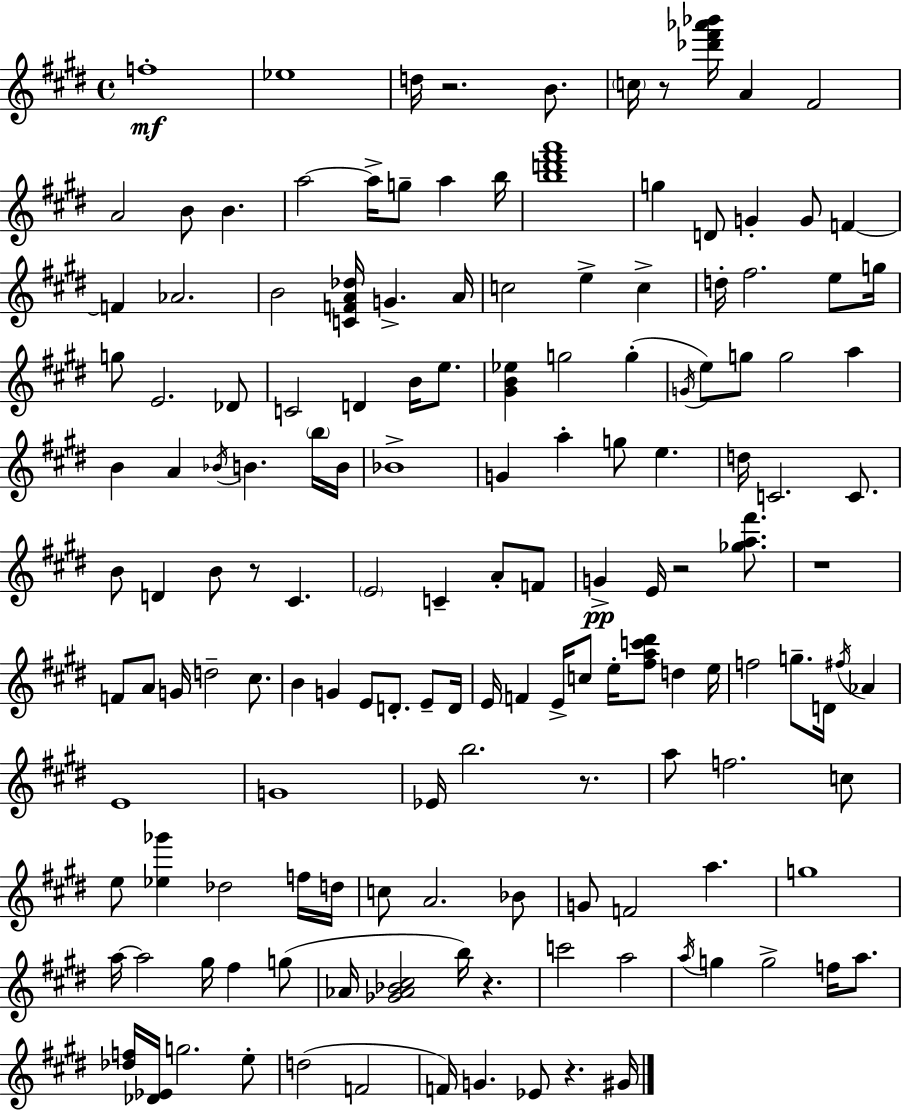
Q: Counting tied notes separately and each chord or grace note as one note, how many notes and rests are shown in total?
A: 151